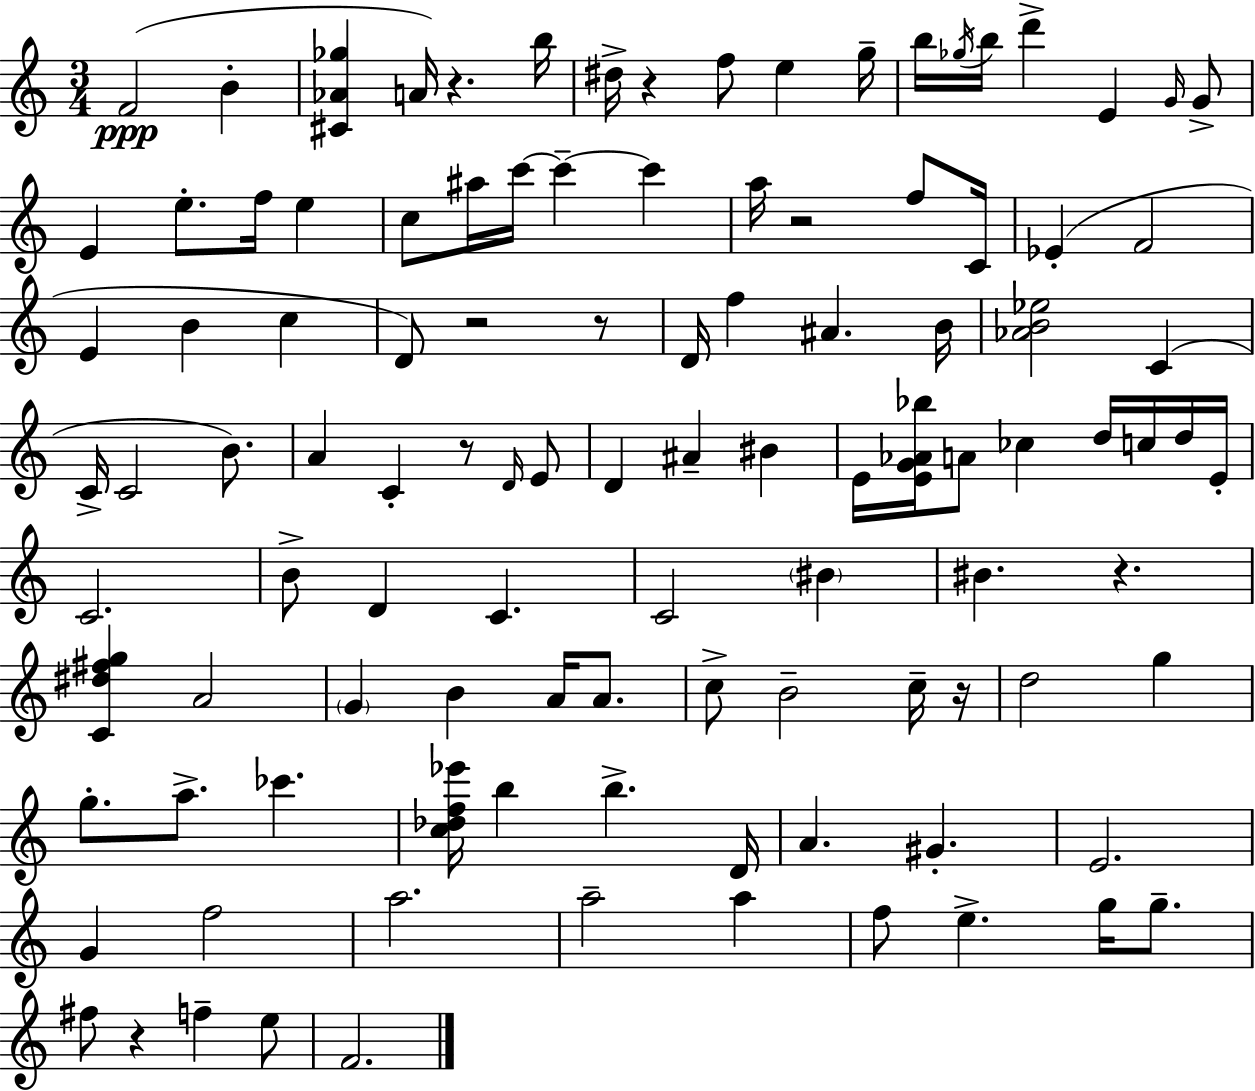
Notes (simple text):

F4/h B4/q [C#4,Ab4,Gb5]/q A4/s R/q. B5/s D#5/s R/q F5/e E5/q G5/s B5/s {Gb5/s} B5/s D6/q E4/q {G4/s} G4/e E4/q E5/e. F5/s E5/q C5/e A#5/s C6/s C6/q C6/q A5/s R/h F5/e C4/s Eb4/q F4/h E4/q B4/q C5/q D4/e R/h R/e D4/s F5/q A#4/q. B4/s [Ab4,B4,Eb5]/h C4/q C4/s C4/h B4/e. A4/q C4/q R/e {D4/s} E4/e D4/q A#4/q B#4/q E4/s [E4,G4,Ab4,Bb5]/s A4/e Cb5/q D5/s C5/s D5/s E4/s C4/h. B4/e D4/q C4/q. C4/h B#4/q B#4/q. R/q. [C4,D#5,F#5,G5]/q A4/h G4/q B4/q A4/s A4/e. C5/e B4/h C5/s R/s D5/h G5/q G5/e. A5/e. Cb6/q. [C5,Db5,F5,Eb6]/s B5/q B5/q. D4/s A4/q. G#4/q. E4/h. G4/q F5/h A5/h. A5/h A5/q F5/e E5/q. G5/s G5/e. F#5/e R/q F5/q E5/e F4/h.